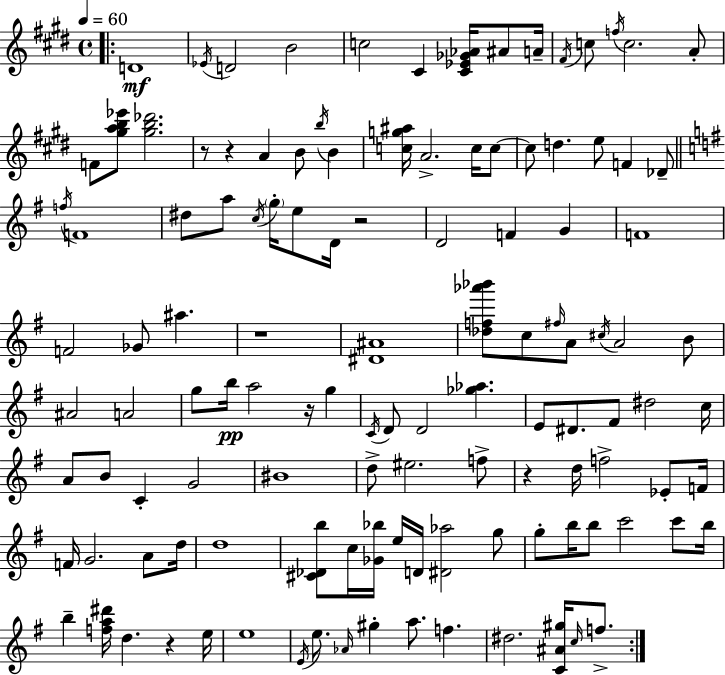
{
  \clef treble
  \time 4/4
  \defaultTimeSignature
  \key e \major
  \tempo 4 = 60
  \repeat volta 2 { \bar ".|:" d'1\mf | \acciaccatura { ees'16 } d'2 b'2 | c''2 cis'4 <cis' ees' ges' aes'>16 ais'8 a'16-- | \acciaccatura { fis'16 } c''8 \acciaccatura { f''16 } c''2. a'8-. | \break f'8 <gis'' a'' b'' ees'''>8 <gis'' b'' des'''>2. | r8 r4 a'4 b'8 \acciaccatura { b''16 } b'4 | <c'' g'' ais''>16 a'2.-> c''16 c''8~ | c''8 d''4. e''8 f'4 des'8-- | \break \bar "||" \break \key g \major \acciaccatura { f''16 } f'1 | dis''8 a''8 \acciaccatura { c''16 } \parenthesize g''16-. e''8 d'16 r2 | d'2 f'4 g'4 | f'1 | \break f'2 ges'8 ais''4. | r1 | <dis' ais'>1 | <des'' f'' aes''' bes'''>8 c''8 \grace { fis''16 } a'8 \acciaccatura { cis''16 } a'2 b'8 | \break ais'2 a'2 | g''8 b''16\pp a''2 r16 g''4 | \acciaccatura { c'16 } d'8 d'2 <ges'' aes''>4. | e'8 dis'8. fis'8 dis''2 c''16 | \break a'8 b'8 c'4-. g'2 | bis'1 | d''8-> eis''2. f''8-> | r4 d''16 f''2-> ees'8-. f'16 | \break f'16 g'2. a'8 d''16 | d''1 | <cis' des' b''>8 c''16 <ges' bes''>16 e''16 d'16 <dis' aes''>2 g''8 | g''8-. b''16 b''8 c'''2 c'''8 b''16 | \break b''4-- <f'' a'' dis'''>16 d''4. r4 e''16 | e''1 | \acciaccatura { e'16 } e''8. \grace { aes'16 } gis''4-. a''8. f''4. | dis''2. <c' ais' gis''>16 \grace { c''16 } f''8.-> | \break }
}